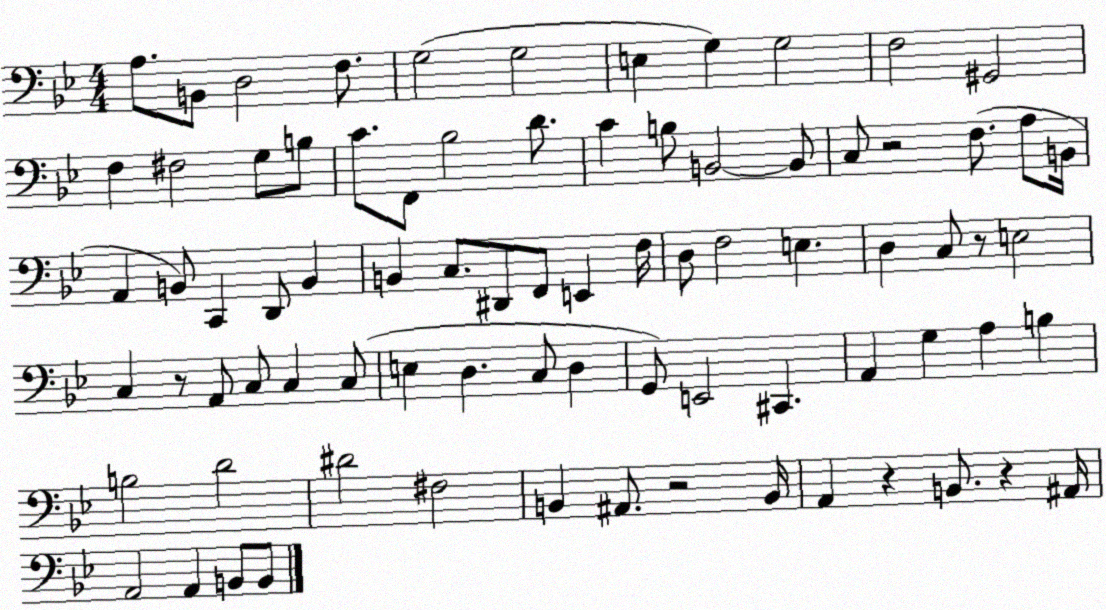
X:1
T:
M:4/4
L:1/8
K:Bb clef=bass
A,3/2 =B,, D,4 F,3/2 | (G,4 G,4 | =E,2 G,2) G,4 | F,4 ^G,,4 |
F,2 ^F,4 G, =B, | C3/2 F,, B,4 D3/2 | C2 =B, =B,,4- =B,, | C, z4 (F,3/2 A, =B,,/2 |
A,,2 =B,,) C,,2 D,, =B,,2 | =B,,2 C,3/2 ^D,, F,, =E,,2 F,/2 | D, F,4 =E,3 | D,2 C, z =E,4 |
C,2 z A,, C, C,2 (C, | =E,2 D,3 C, D,2 | G,,) =E,,4 ^C,,3 | A,,2 G,2 A,2 =B,2 |
=B,4 D4 | ^D4 ^F,4 | =B,,2 ^A,,3/2 z4 =B,,/2 | A,,2 z2 =B,,3/2 z2 ^A,,/2 |
A,,4 A,,2 =B,, =B,, |]